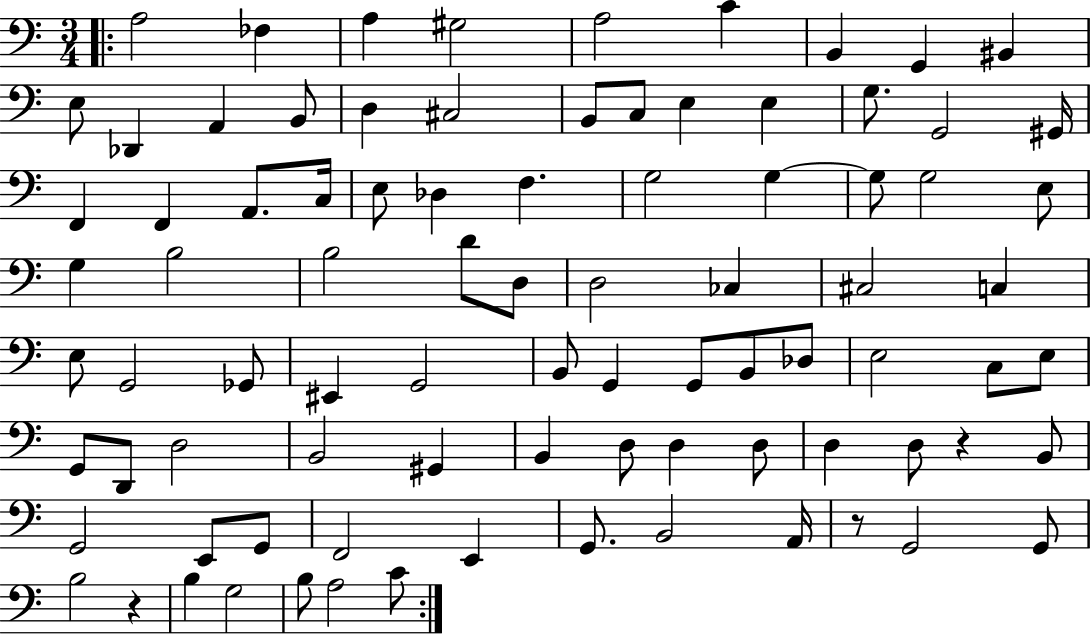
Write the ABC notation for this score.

X:1
T:
M:3/4
L:1/8
K:C clef=bass
|: A,4 _F,2 | A,2 ^G,4 | A,4 C2 | B,,2 G,,2 ^B,,2 |
E, _D,,2 A,,2 B,, | D,2 ^C,4 | B,, C, E,2 E,2 | G,3/2 G,,4 ^G,,/2 |
F,,2 F,,2 A,,3/2 C,/2 | E, _D,2 F,3 | G,4 G,2- | G, G,4 E, |
G,2 B,4 | B,4 D D, | D,4 _C,2 | ^C,4 =C,2 |
E, G,,4 _G,, | ^E,,2 G,,4 | B,, G,,2 G,, B,, _D, | E,4 C, E, |
G,, D,, D,4 | B,,4 ^G,,2 | B,,2 D, D,2 D, | D,2 D, z2 B,, |
G,,4 E,, G,, | F,,4 E,,2 | G,,3/2 B,,4 A,,/2 | z G,,4 G,, |
B,4 z2 | B,2 G,4 | B, A,4 C :|